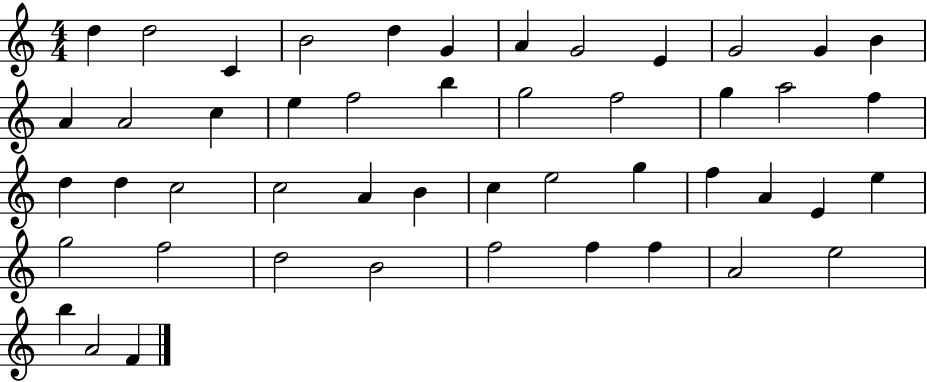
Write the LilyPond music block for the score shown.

{
  \clef treble
  \numericTimeSignature
  \time 4/4
  \key c \major
  d''4 d''2 c'4 | b'2 d''4 g'4 | a'4 g'2 e'4 | g'2 g'4 b'4 | \break a'4 a'2 c''4 | e''4 f''2 b''4 | g''2 f''2 | g''4 a''2 f''4 | \break d''4 d''4 c''2 | c''2 a'4 b'4 | c''4 e''2 g''4 | f''4 a'4 e'4 e''4 | \break g''2 f''2 | d''2 b'2 | f''2 f''4 f''4 | a'2 e''2 | \break b''4 a'2 f'4 | \bar "|."
}